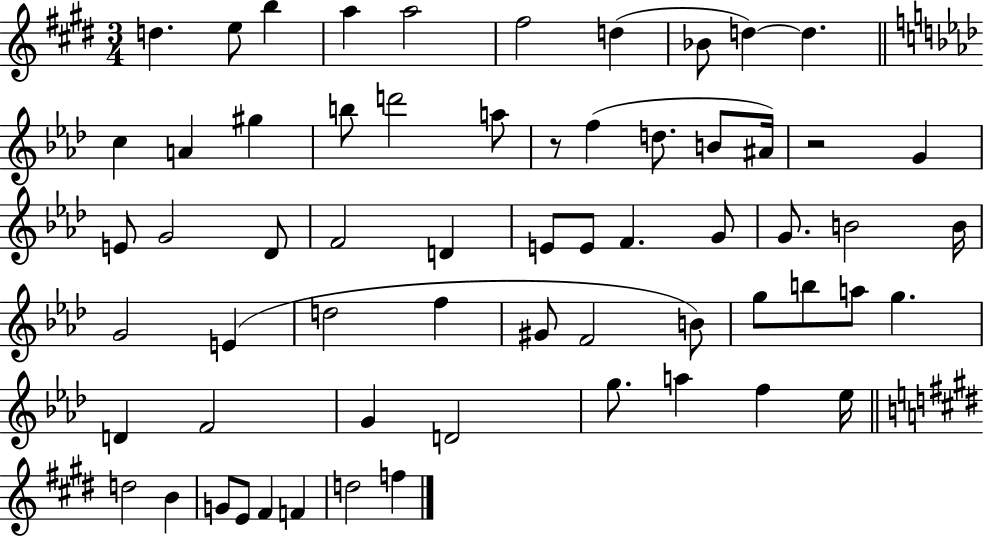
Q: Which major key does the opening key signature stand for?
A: E major